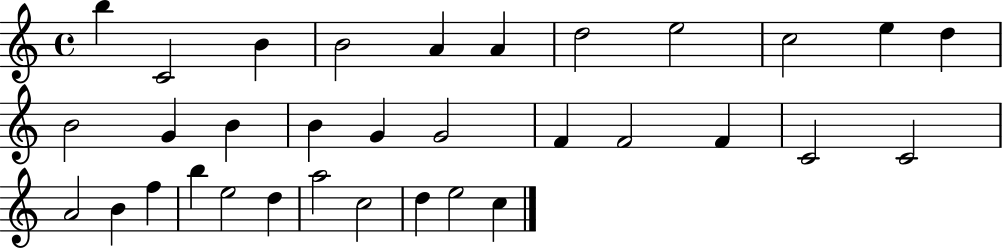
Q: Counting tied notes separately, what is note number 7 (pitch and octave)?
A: D5